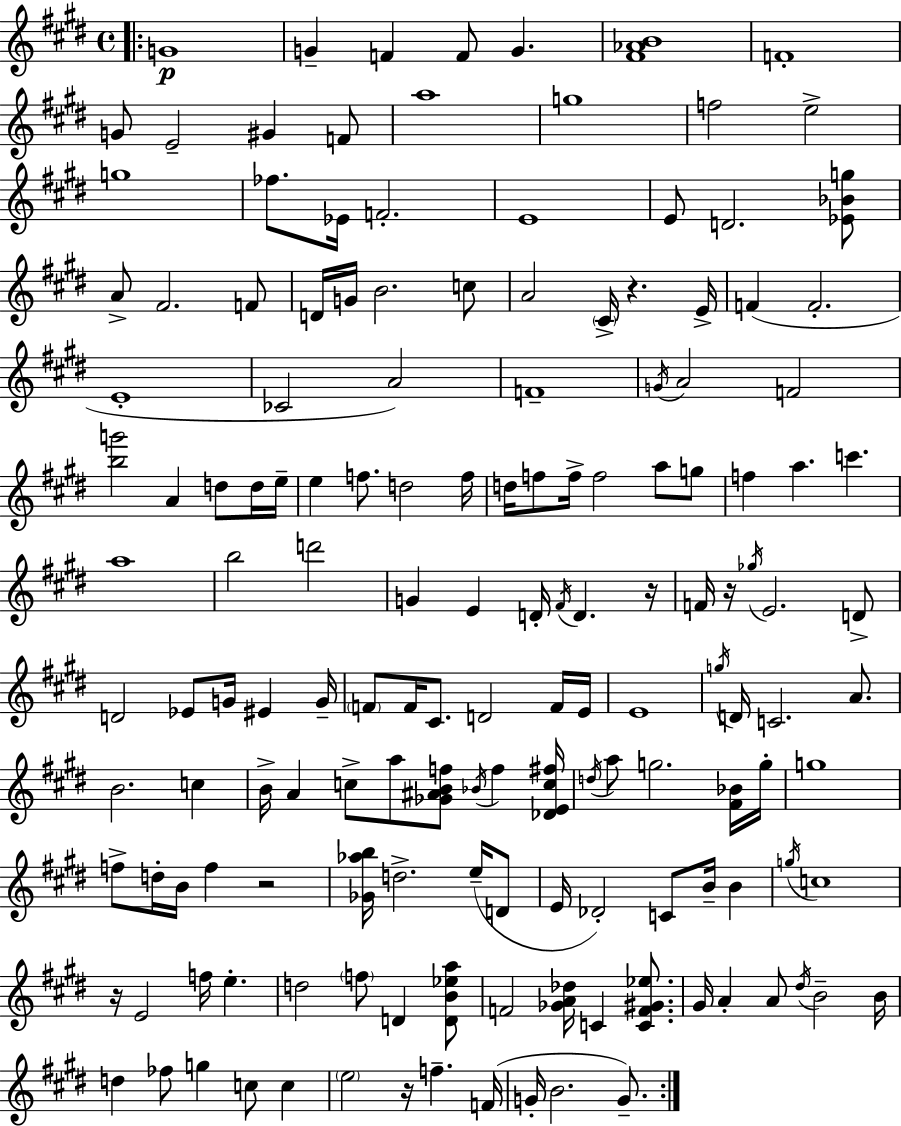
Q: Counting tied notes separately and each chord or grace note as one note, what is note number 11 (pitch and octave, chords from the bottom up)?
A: F4